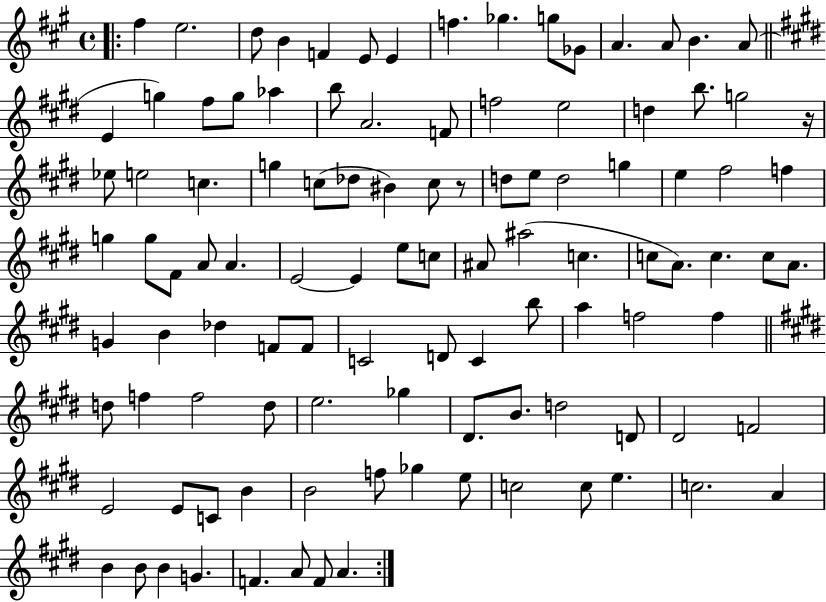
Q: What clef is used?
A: treble